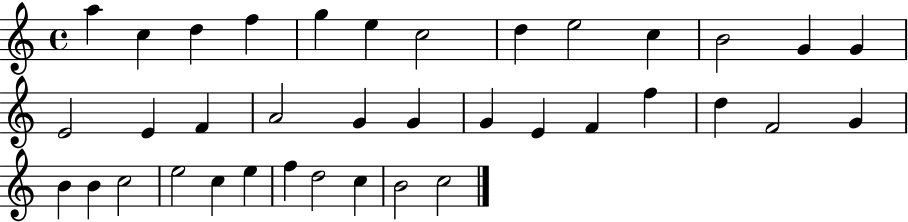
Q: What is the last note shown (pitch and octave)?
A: C5